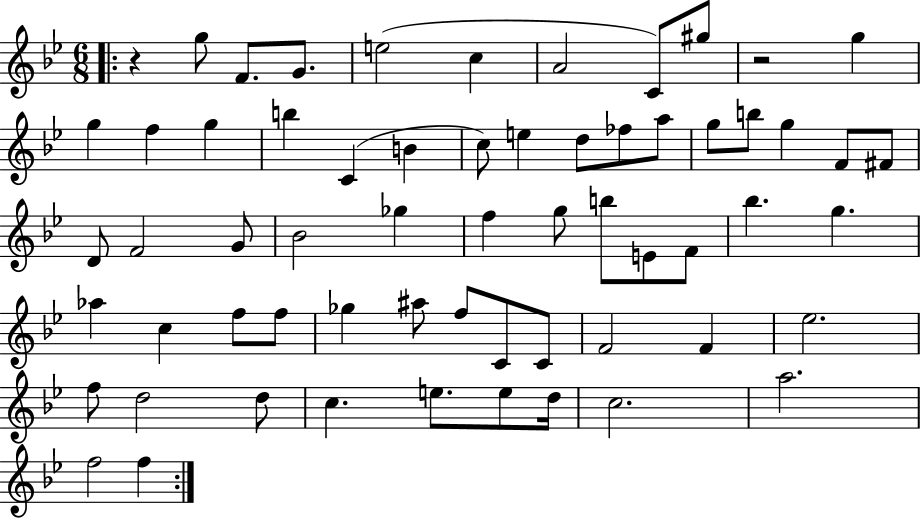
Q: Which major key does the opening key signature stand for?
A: Bb major